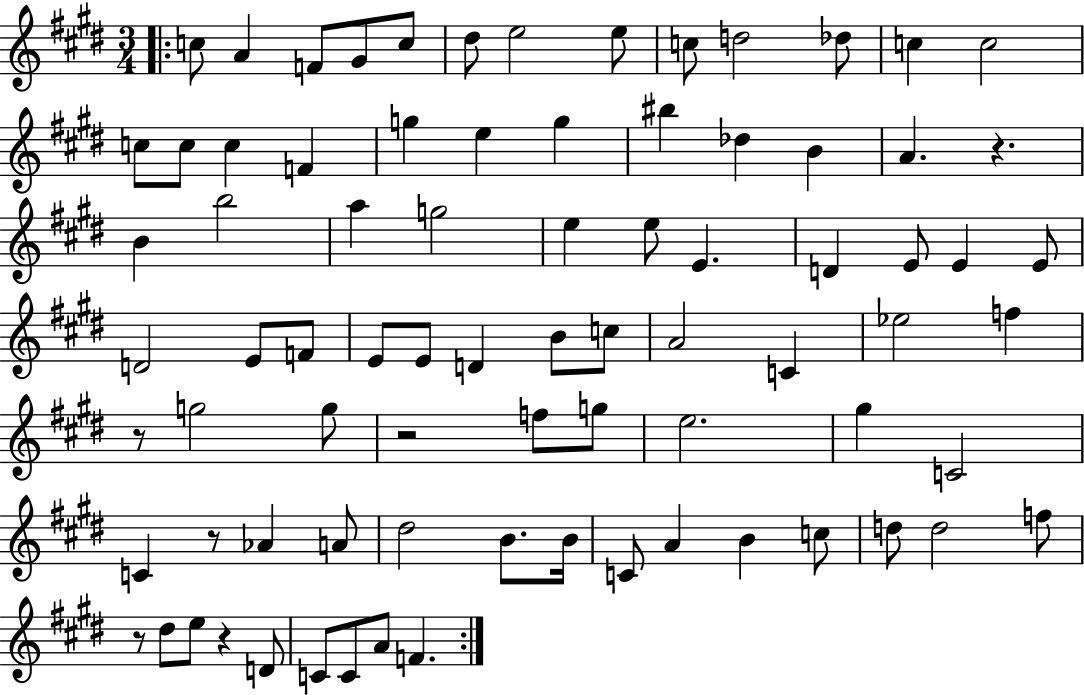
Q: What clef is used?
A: treble